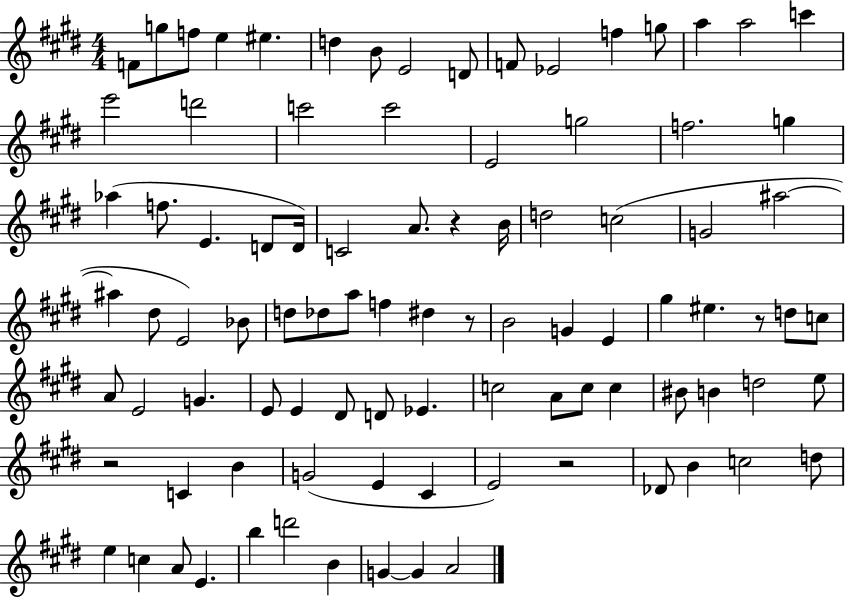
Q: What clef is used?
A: treble